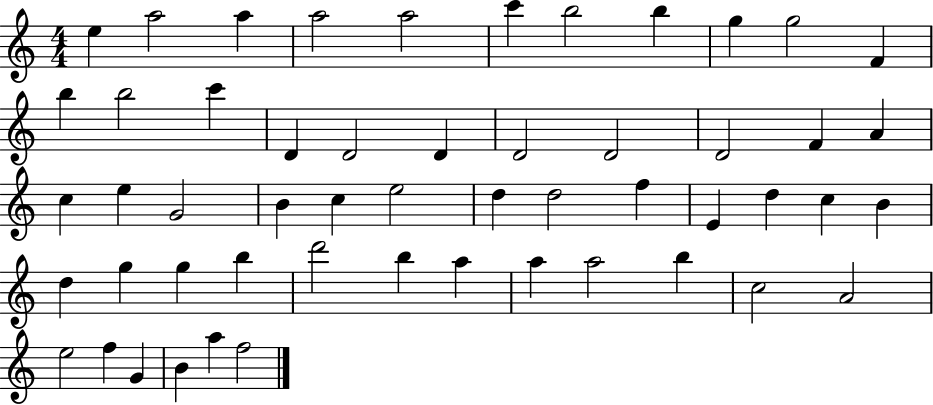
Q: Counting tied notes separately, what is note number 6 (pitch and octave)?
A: C6